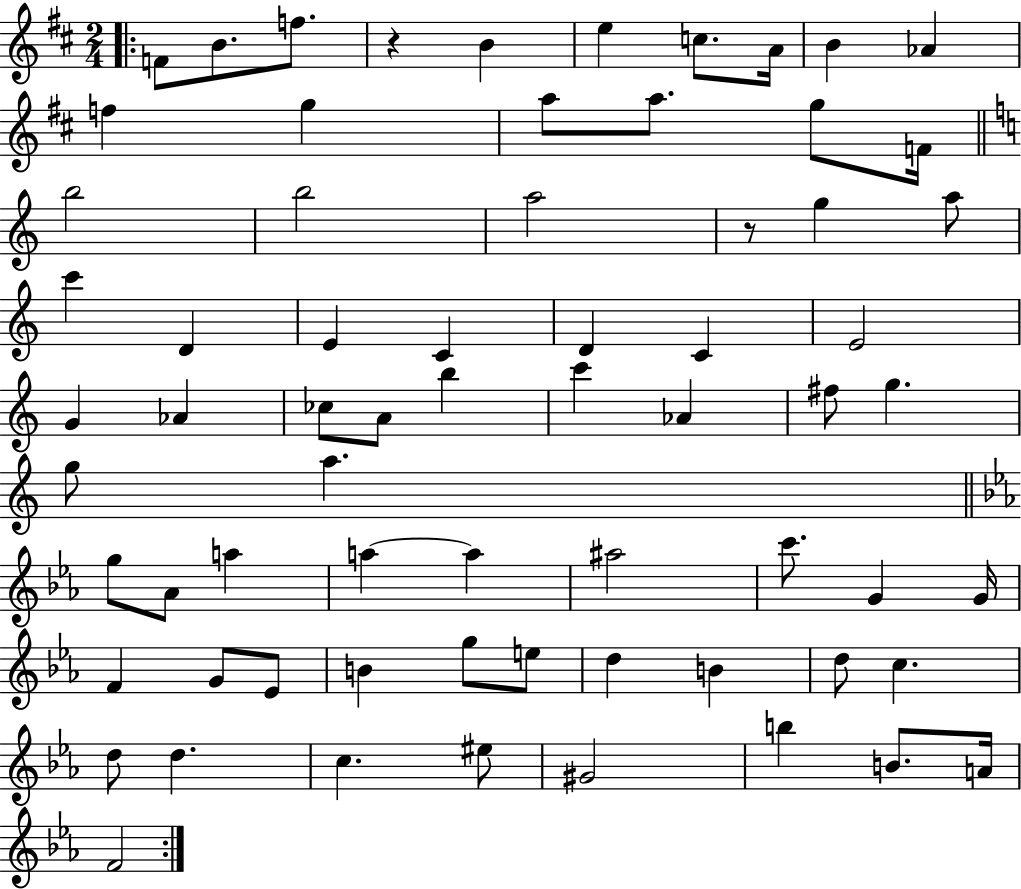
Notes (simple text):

F4/e B4/e. F5/e. R/q B4/q E5/q C5/e. A4/s B4/q Ab4/q F5/q G5/q A5/e A5/e. G5/e F4/s B5/h B5/h A5/h R/e G5/q A5/e C6/q D4/q E4/q C4/q D4/q C4/q E4/h G4/q Ab4/q Cb5/e A4/e B5/q C6/q Ab4/q F#5/e G5/q. G5/e A5/q. G5/e Ab4/e A5/q A5/q A5/q A#5/h C6/e. G4/q G4/s F4/q G4/e Eb4/e B4/q G5/e E5/e D5/q B4/q D5/e C5/q. D5/e D5/q. C5/q. E#5/e G#4/h B5/q B4/e. A4/s F4/h